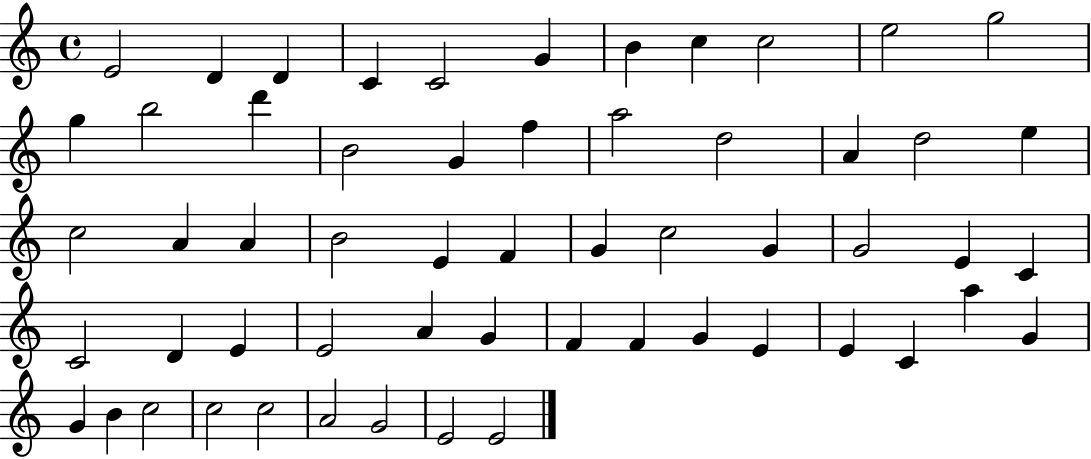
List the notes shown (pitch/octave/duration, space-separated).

E4/h D4/q D4/q C4/q C4/h G4/q B4/q C5/q C5/h E5/h G5/h G5/q B5/h D6/q B4/h G4/q F5/q A5/h D5/h A4/q D5/h E5/q C5/h A4/q A4/q B4/h E4/q F4/q G4/q C5/h G4/q G4/h E4/q C4/q C4/h D4/q E4/q E4/h A4/q G4/q F4/q F4/q G4/q E4/q E4/q C4/q A5/q G4/q G4/q B4/q C5/h C5/h C5/h A4/h G4/h E4/h E4/h